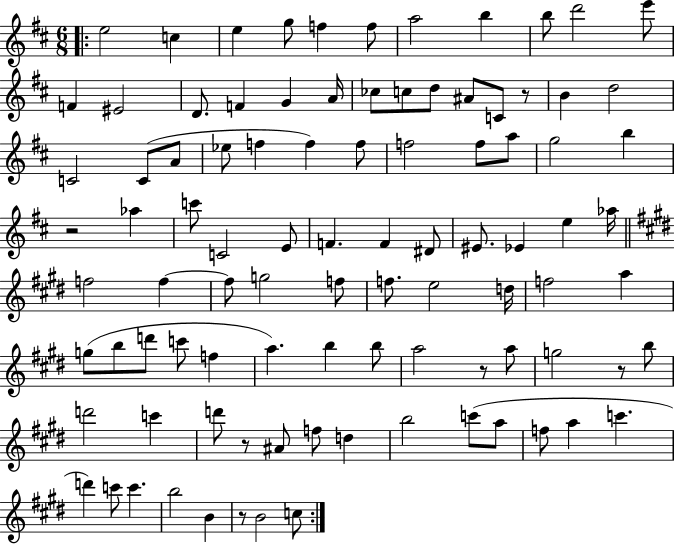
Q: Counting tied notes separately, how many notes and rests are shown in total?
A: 94